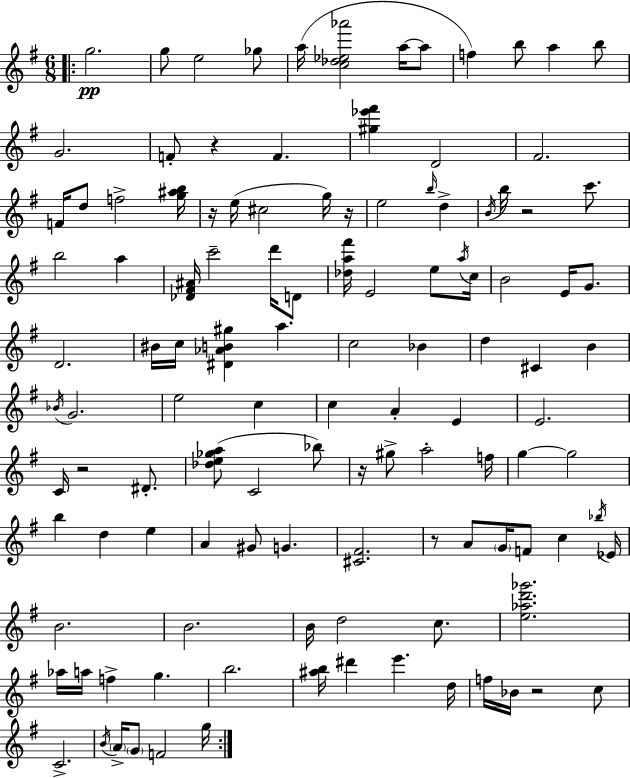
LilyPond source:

{
  \clef treble
  \numericTimeSignature
  \time 6/8
  \key e \minor
  \repeat volta 2 { \bar ".|:" g''2.\pp | g''8 e''2 ges''8 | a''16( <c'' des'' ees'' aes'''>2 a''16~ a''8 | f''4) b''8 a''4 b''8 | \break g'2. | f'8-. r4 f'4. | <gis'' ees''' fis'''>4 d'2 | fis'2. | \break f'16 d''8 f''2-> <g'' ais'' b''>16 | r16 e''16( cis''2 g''16) r16 | e''2 \grace { b''16 } d''4-> | \acciaccatura { b'16 } b''16 r2 c'''8. | \break b''2 a''4 | <des' fis' ais'>16 c'''2-- d'''16 d'8 | <des'' a'' fis'''>16 e'2 e''8 \acciaccatura { a''16 } c''16 | b'2 e'16 g'8. | \break d'2. | bis'16 c''16 <dis' aes' b' gis''>4 a''4. | c''2 bes'4 | d''4 cis'4 b'4 | \break \acciaccatura { bes'16 } g'2. | e''2 c''4 | c''4 a'4-. e'4 | e'2. | \break c'16 r2 dis'8.-. | <des'' e'' ges'' a''>8( c'2 bes''8) | r16 gis''8-> a''2-. f''16 | g''4~ g''2 | \break b''4 d''4 e''4 | a'4 gis'8 g'4. | <cis' fis'>2. | r8 a'8 \parenthesize g'16 f'8 c''4 \acciaccatura { bes''16 } ees'16 | \break b'2. | b'2. | b'16 d''2 c''8. | <e'' aes'' d''' ges'''>2. | \break aes''16 a''16 f''4-> g''4. | b''2. | <ais'' b''>16 dis'''4 e'''4. d''16 | f''16 bes'16 r2 c''8 | \break c'2.-> | \acciaccatura { b'16 } \parenthesize a'16-> \parenthesize g'8 f'2 g''16 | }
}